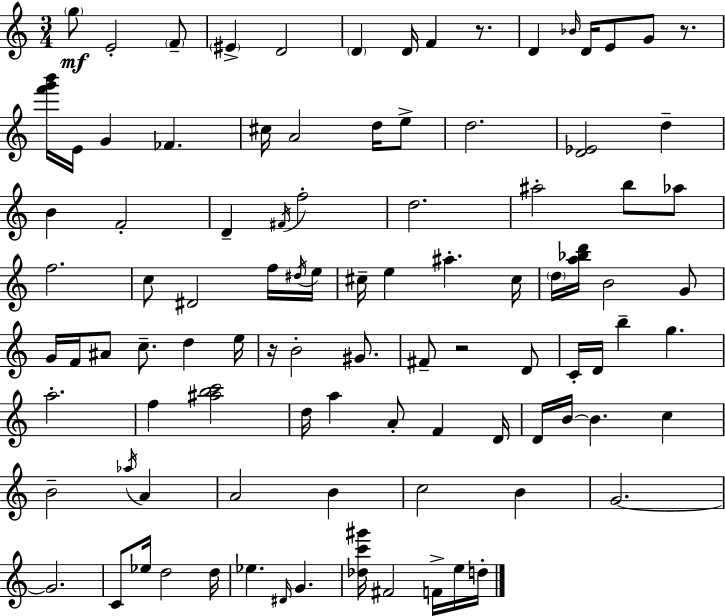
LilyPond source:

{
  \clef treble
  \numericTimeSignature
  \time 3/4
  \key a \minor
  \parenthesize g''8\mf e'2-. \parenthesize f'8-- | \parenthesize eis'4-> d'2 | \parenthesize d'4 d'16 f'4 r8. | d'4 \grace { bes'16 } d'16 e'8 g'8 r8. | \break <f''' g''' b'''>16 e'16 g'4 fes'4. | cis''16 a'2 d''16 e''8-> | d''2. | <d' ees'>2 d''4-- | \break b'4 f'2-. | d'4-- \acciaccatura { fis'16 } f''2-. | d''2. | ais''2-. b''8 aes''8 | \break f''2. | c''8 dis'2 f''16 \acciaccatura { dis''16 } e''16 | cis''16-- e''4 ais''4.-. cis''16 | \parenthesize d''16 <a'' bes'' d'''>16 b'2 g'8 | \break g'16 f'16 ais'8 c''8.-- d''4 e''16 | r16 b'2-. gis'8. | fis'8-- r2 d'8 | c'16-. d'16 b''4-- g''4. | \break a''2.-. | f''4 <ais'' b'' c'''>2 | d''16 a''4 a'8-. f'4 d'16 | d'16 b'16~ b'4. c''4 | \break b'2-- \acciaccatura { aes''16 } a'4 | a'2 b'4 | c''2 b'4 | g'2.~ | \break g'2. | c'8 ees''16 d''2 d''16 | ees''4. \grace { dis'16 } g'4. | <des'' c''' gis'''>16 fis'2 f'16-> e''16 d''16-. | \break \bar "|."
}